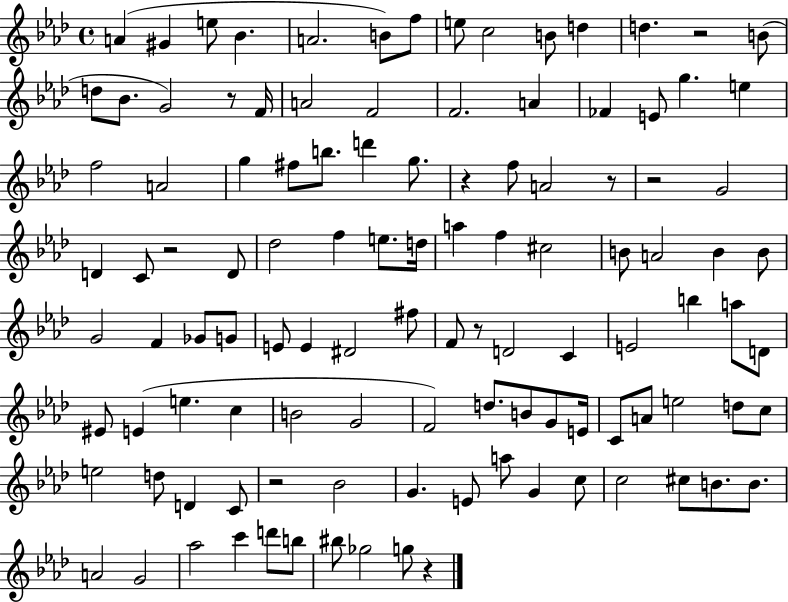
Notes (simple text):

A4/q G#4/q E5/e Bb4/q. A4/h. B4/e F5/e E5/e C5/h B4/e D5/q D5/q. R/h B4/e D5/e Bb4/e. G4/h R/e F4/s A4/h F4/h F4/h. A4/q Fb4/q E4/e G5/q. E5/q F5/h A4/h G5/q F#5/e B5/e. D6/q G5/e. R/q F5/e A4/h R/e R/h G4/h D4/q C4/e R/h D4/e Db5/h F5/q E5/e. D5/s A5/q F5/q C#5/h B4/e A4/h B4/q B4/e G4/h F4/q Gb4/e G4/e E4/e E4/q D#4/h F#5/e F4/e R/e D4/h C4/q E4/h B5/q A5/e D4/e E#4/e E4/q E5/q. C5/q B4/h G4/h F4/h D5/e. B4/e G4/e E4/s C4/e A4/e E5/h D5/e C5/e E5/h D5/e D4/q C4/e R/h Bb4/h G4/q. E4/e A5/e G4/q C5/e C5/h C#5/e B4/e. B4/e. A4/h G4/h Ab5/h C6/q D6/e B5/e B#5/e Gb5/h G5/e R/q